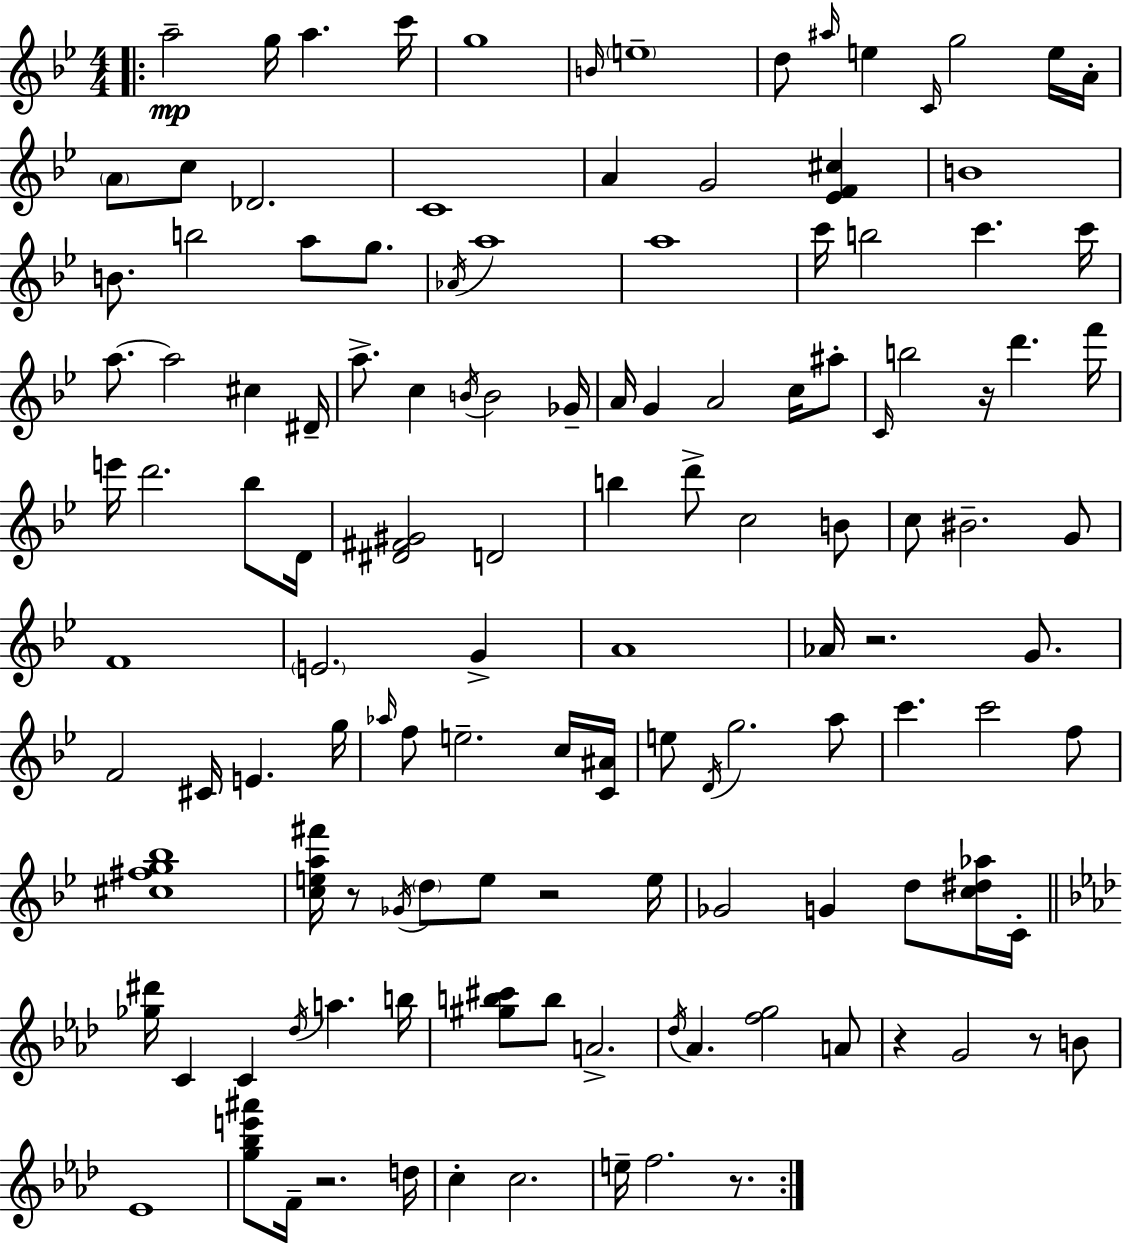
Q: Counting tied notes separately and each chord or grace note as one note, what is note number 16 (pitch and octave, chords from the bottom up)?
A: C5